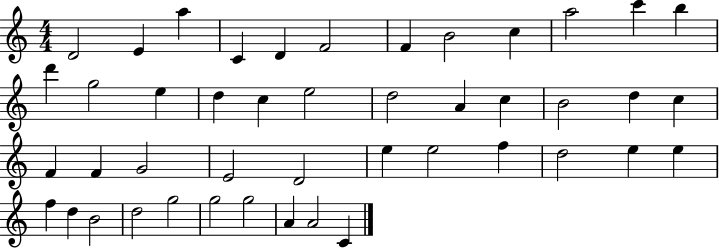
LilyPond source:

{
  \clef treble
  \numericTimeSignature
  \time 4/4
  \key c \major
  d'2 e'4 a''4 | c'4 d'4 f'2 | f'4 b'2 c''4 | a''2 c'''4 b''4 | \break d'''4 g''2 e''4 | d''4 c''4 e''2 | d''2 a'4 c''4 | b'2 d''4 c''4 | \break f'4 f'4 g'2 | e'2 d'2 | e''4 e''2 f''4 | d''2 e''4 e''4 | \break f''4 d''4 b'2 | d''2 g''2 | g''2 g''2 | a'4 a'2 c'4 | \break \bar "|."
}